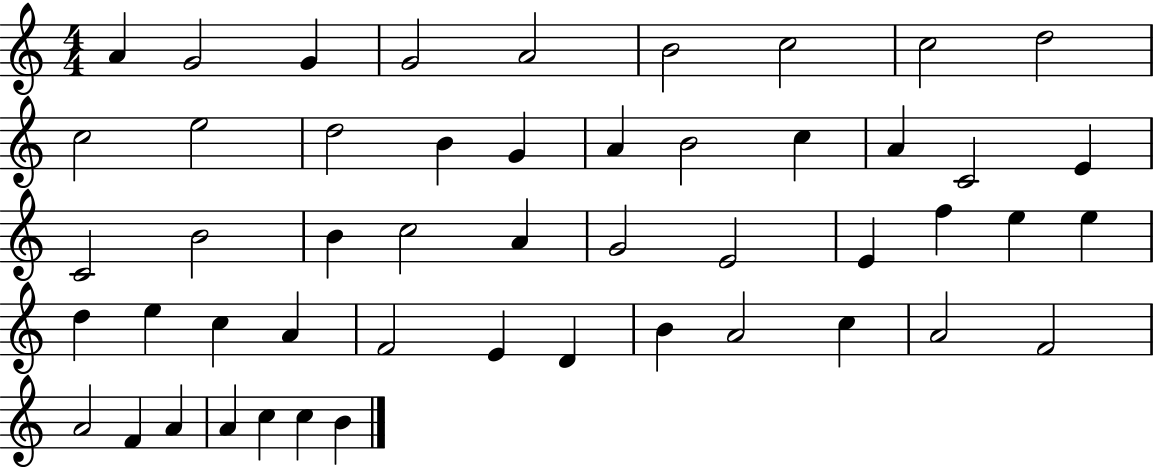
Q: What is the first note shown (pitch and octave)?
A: A4